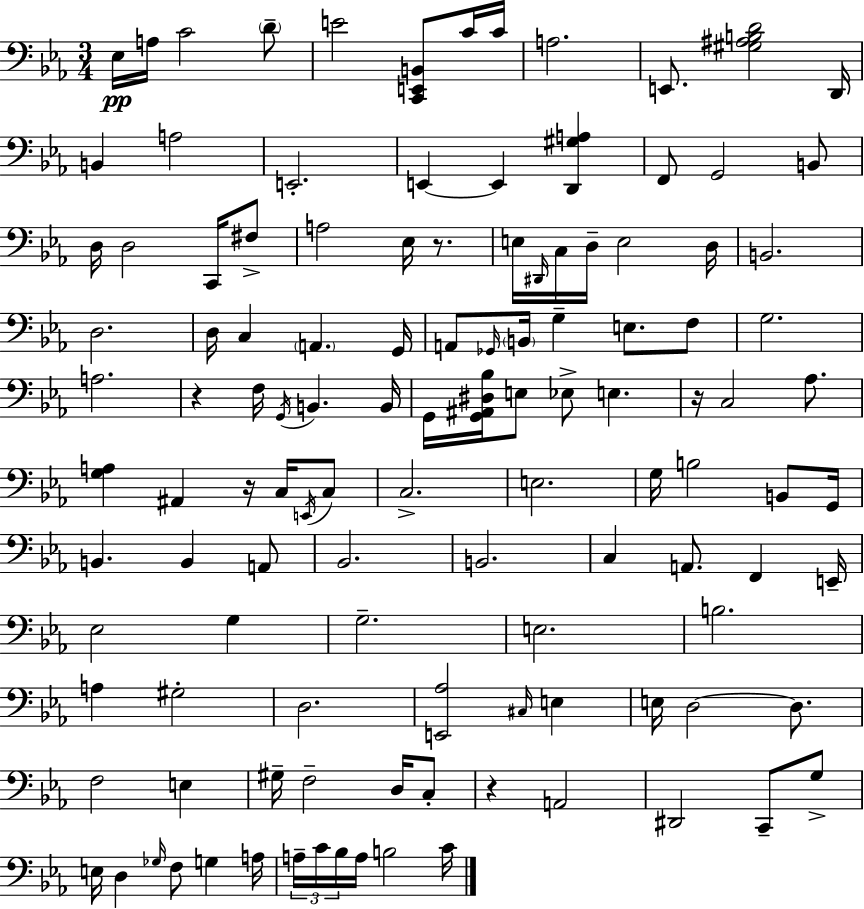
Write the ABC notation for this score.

X:1
T:
M:3/4
L:1/8
K:Cm clef=bass
!pp!E,/2 =A,/2 C4 !tenuto!D | =E4 [C,,=E,,=B,,] C/2 C/2 | =A,6 | =E,,3/2 [^G,^A,=B,D]4 D,,/2 |
=B,,2 =A,4 | .=E,,6 | =E,,2- =E,,2 [D,,^G,=A,]2 | F,, G,,4 =B,, |
D,/2 D,4 C,,/2 !accent!^F, | =A,4 E,/2 z3/2 | =E,/2 {^D,,/2} C,/2 !tenuto!=D,/2 =E,4 =D,/2 | =B,,6 |
D,6 | D,/2 C,2 =A,,3 G,,/2 | =A,, {_G,,/2} =B,,/2 !tenuto!=G,2 =E,3/2 F, | G,6 |
=A,6 | z2 F,/2 {/G,,/2} =B,,3 =B,,/2 | G,,/2 [G,,^A,,^D,B,]/2 =E, !accent!_E, =E,3 | z/2 C,4 A,3/2 |
[G,=A,]2 ^A,,2 z/2 C,/2 {/=E,,/2} C, | !accent!C,6 | =E,6 | G,/2 =B,4 =B,, G,,/2 |
=B,,3 =B,,2 =A,, | B,,6 | =B,,6 | C,2 =A,,3/2 F,,2 !tenuto!=E,,/2 |
E,4 G,2 | !tenuto!G,6 | =E,6 | =B,6 |
=A,2 .^G,4 | D,6 | [=E,,A,]4 {^C,/2} =E,2 | =E,/2 D,4- D,3/2 |
F,4 =E,2 | !tenuto!^G,/2 !tenuto!F,4 D,/2 .C, | z2 =A,,4 | ^D,,4 !tenuto!C,, !accent!G, |
=E,/2 D,2 {_G,/2} F, =G,2 =A,/2 | (3!tenuto!=A,/2 C/2 B,/2 =A,/2 =B,4 C/2 |]